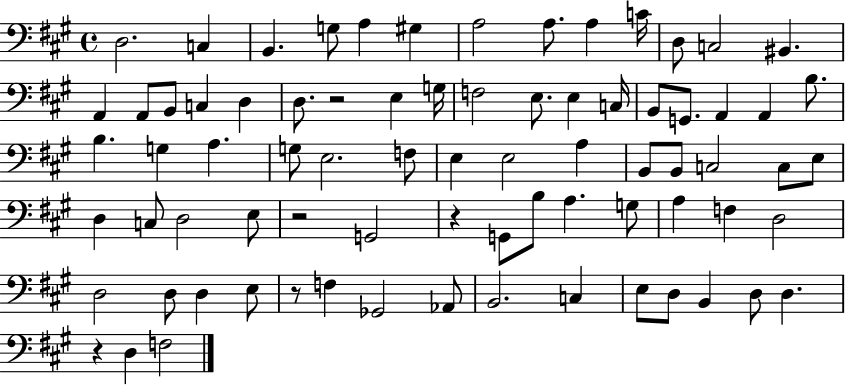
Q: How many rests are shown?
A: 5